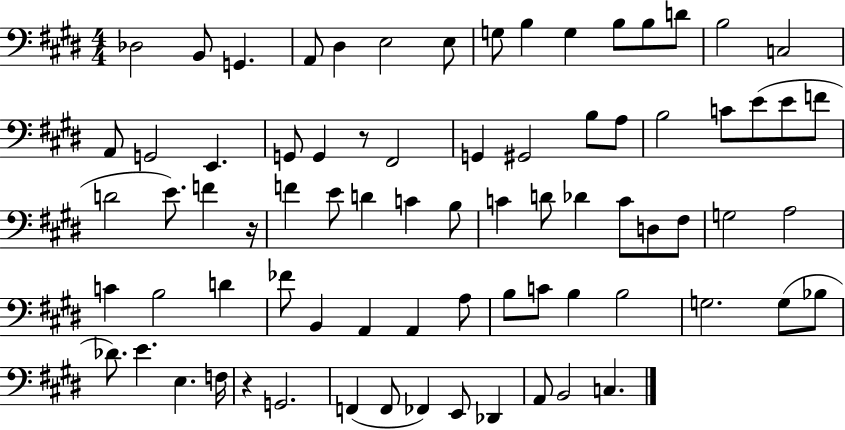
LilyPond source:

{
  \clef bass
  \numericTimeSignature
  \time 4/4
  \key e \major
  des2 b,8 g,4. | a,8 dis4 e2 e8 | g8 b4 g4 b8 b8 d'8 | b2 c2 | \break a,8 g,2 e,4. | g,8 g,4 r8 fis,2 | g,4 gis,2 b8 a8 | b2 c'8 e'8( e'8 f'8 | \break d'2 e'8.) f'4 r16 | f'4 e'8 d'4 c'4 b8 | c'4 d'8 des'4 c'8 d8 fis8 | g2 a2 | \break c'4 b2 d'4 | fes'8 b,4 a,4 a,4 a8 | b8 c'8 b4 b2 | g2. g8( bes8 | \break des'8.) e'4. e4. f16 | r4 g,2. | f,4( f,8 fes,4) e,8 des,4 | a,8 b,2 c4. | \break \bar "|."
}